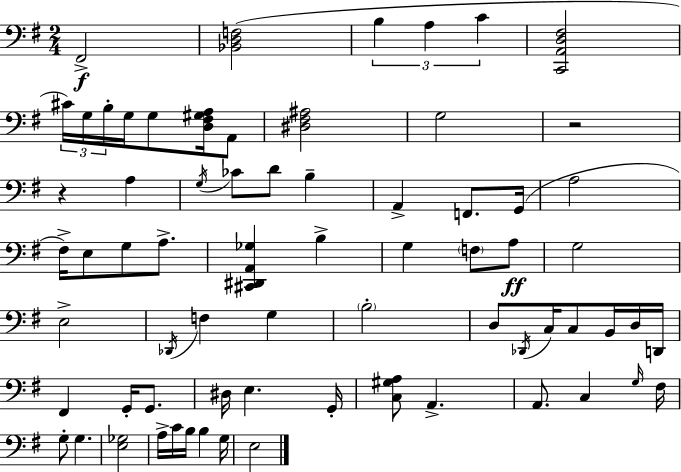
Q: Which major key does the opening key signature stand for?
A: G major